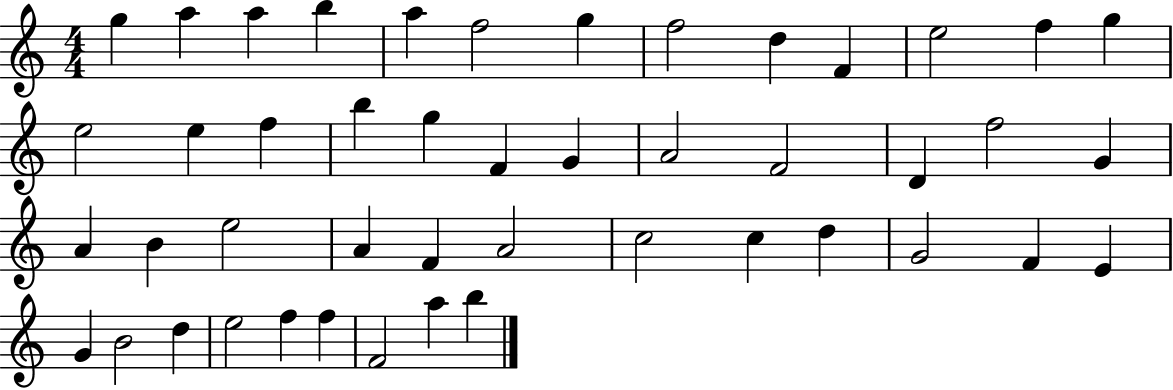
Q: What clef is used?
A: treble